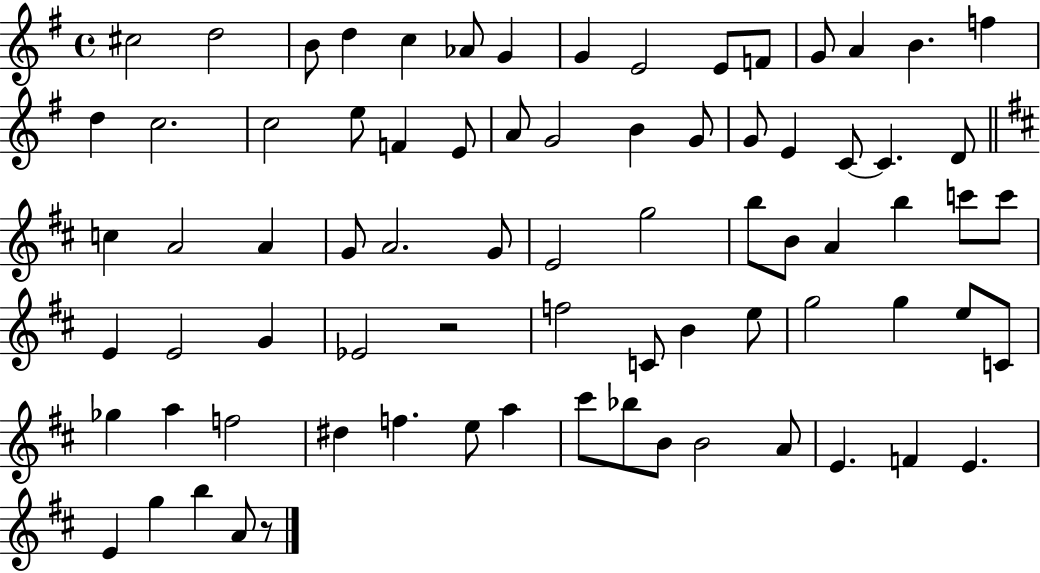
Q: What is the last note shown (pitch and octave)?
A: A4